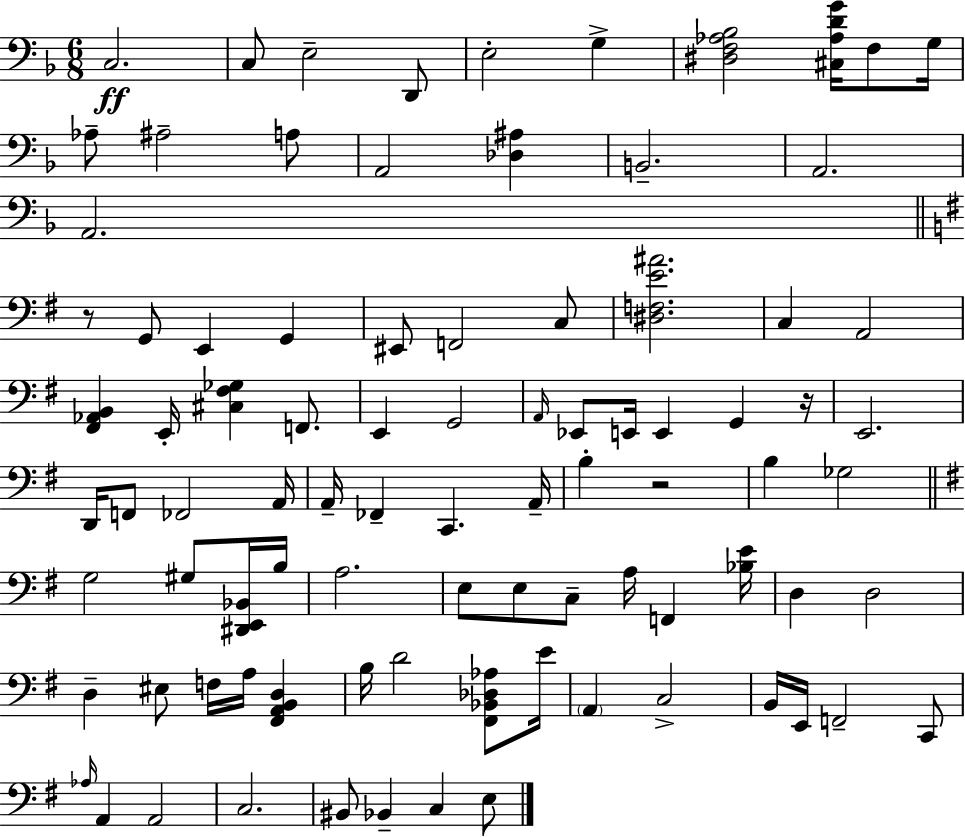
{
  \clef bass
  \numericTimeSignature
  \time 6/8
  \key f \major
  c2.\ff | c8 e2-- d,8 | e2-. g4-> | <dis f aes bes>2 <cis aes d' g'>16 f8 g16 | \break aes8-- ais2-- a8 | a,2 <des ais>4 | b,2.-- | a,2. | \break a,2. | \bar "||" \break \key g \major r8 g,8 e,4 g,4 | eis,8 f,2 c8 | <dis f e' ais'>2. | c4 a,2 | \break <fis, aes, b,>4 e,16-. <cis fis ges>4 f,8. | e,4 g,2 | \grace { a,16 } ees,8 e,16 e,4 g,4 r16 | e,2. | \break d,16 f,8 fes,2 a,16 | a,16-- fes,4-- c,4. a,16-- | b4-. r2 | b4 ges2 | \break \bar "||" \break \key g \major g2 gis8 <dis, e, bes,>16 b16 | a2. | e8 e8 c8-- a16 f,4 <bes e'>16 | d4 d2 | \break d4-- eis8 f16 a16 <fis, a, b, d>4 | b16 d'2 <fis, bes, des aes>8 e'16 | \parenthesize a,4 c2-> | b,16 e,16 f,2-- c,8 | \break \grace { aes16 } a,4 a,2 | c2. | bis,8 bes,4-- c4 e8 | \bar "|."
}